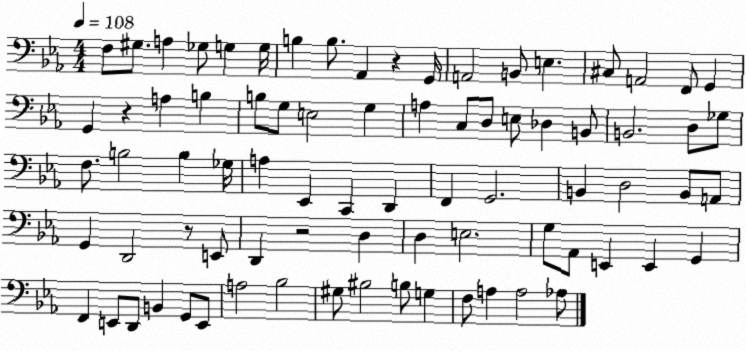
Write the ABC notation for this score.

X:1
T:
M:4/4
L:1/8
Q:1/4=108
K:Eb clef=bass
F, ^G,3/2 =A,2 _G, =G,2 =G,/2 | =B,2 =B,3/2 A,,2 z2 G,,/2 | =A,,4 =B,, =E,3 | ^C, =A,,4 F,, G,,2 |
G,,2 z2 =A,2 =B,2 | =B, G, =E,4 G,2 | =A,2 C, D, =E, _D,2 =B,, | =B,,6 D, _G, |
F,3/2 =B,4 =B,2 _G,/2 | =A,2 E,,2 C,,2 D,,2 | F,,2 G,,6 | =B,,2 D,4 =B,, =A,, |
G,,2 D,,4 z =E,, | D,,2 z4 D,2 | D,2 =E,6 | G, A,, =E,,2 =E,,2 G,,2 |
F,,2 =E,, D,, =B,,2 G,, =E,, | =A,4 B,4 | ^G, ^B,4 =B, =G,2 | F, =A,2 =A,4 _A, |]